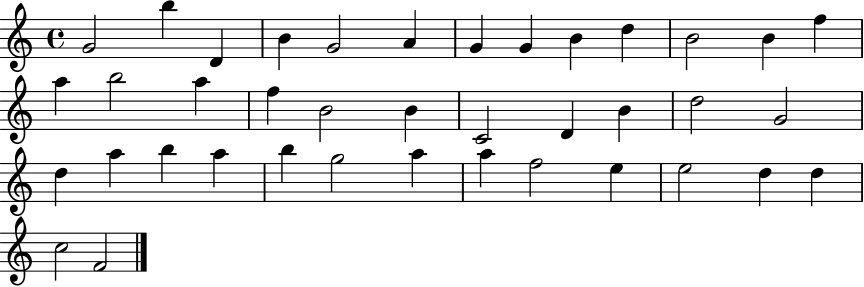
G4/h B5/q D4/q B4/q G4/h A4/q G4/q G4/q B4/q D5/q B4/h B4/q F5/q A5/q B5/h A5/q F5/q B4/h B4/q C4/h D4/q B4/q D5/h G4/h D5/q A5/q B5/q A5/q B5/q G5/h A5/q A5/q F5/h E5/q E5/h D5/q D5/q C5/h F4/h